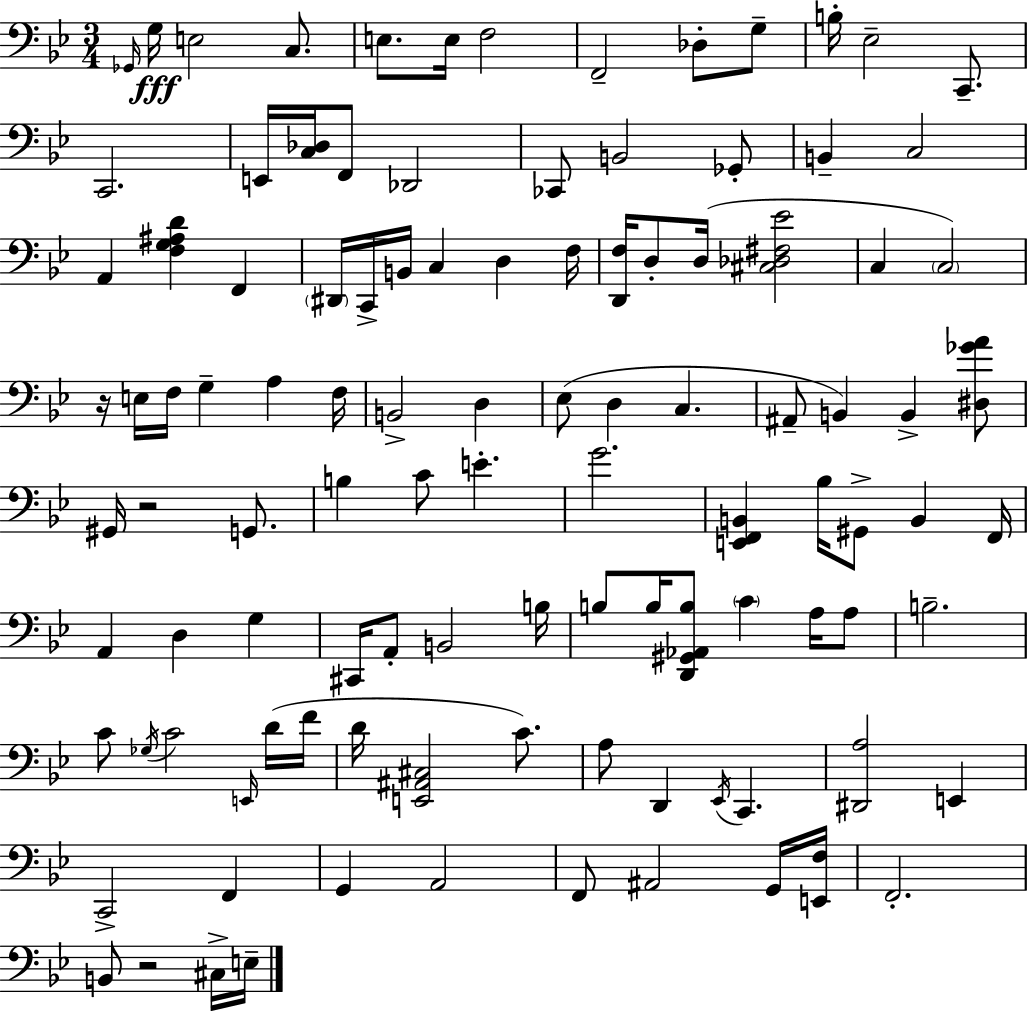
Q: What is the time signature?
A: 3/4